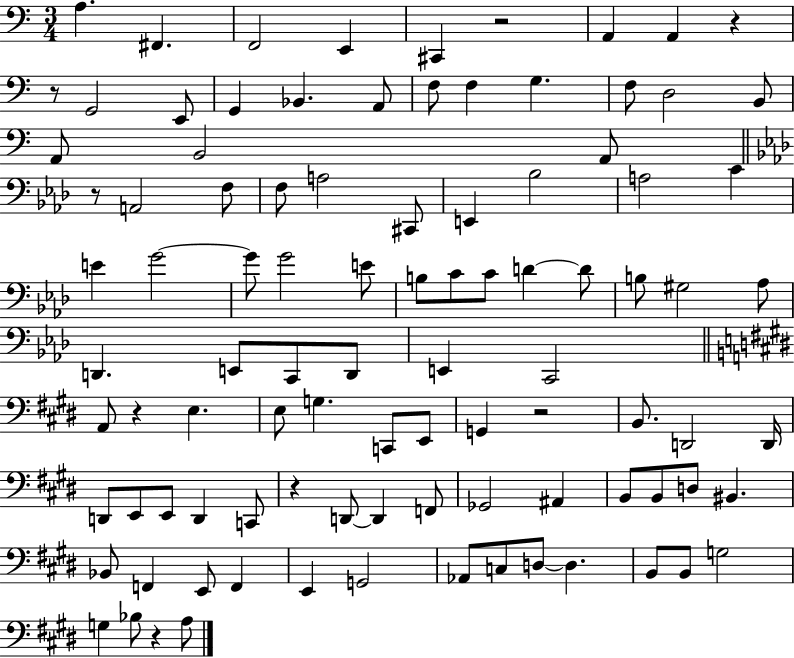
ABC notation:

X:1
T:
M:3/4
L:1/8
K:C clef=bass
A,3 ^F,,3 | F,,4 E,,2 | ^C,,2 z4 | A,,2 A,,2 z2 |
z G,,4 E,, | G,,2 _B,,3 A,, | F, F,2 G,3 | F, D,4 B,, |
A,, B,,4 A,, ||
K:Ab clef=bass
z =A,,4 F, | F, =A,4 ^C,, | =E,,2 B,4 | =A,4 C2 |
=E2 G4- | G G4 =E | =B, C C =D2- =D | =B, ^G,4 A, |
=D,,3 =E,, C,, =D,, | =E,,2 C,,4 ||
K:E clef=bass
A,, z2 E,3 | E, =G,3 =C,, E,, | =G,,2 z4 | B,,3/2 =D,,4 =D,,/2 |
=D,, E,, E,, =D,,2 =C,, | z2 =D,,- =D,,2 =F,, | _G,,4 ^A,,2 | B,, B,, =D, ^B,,3 |
_B,, =F,,2 E,, =F,,2 | E,,2 =G,,4 | _A,, =C, =D,- =D,3 | B,, B,, =G,4 |
=G,2 _B, z2 A, |]